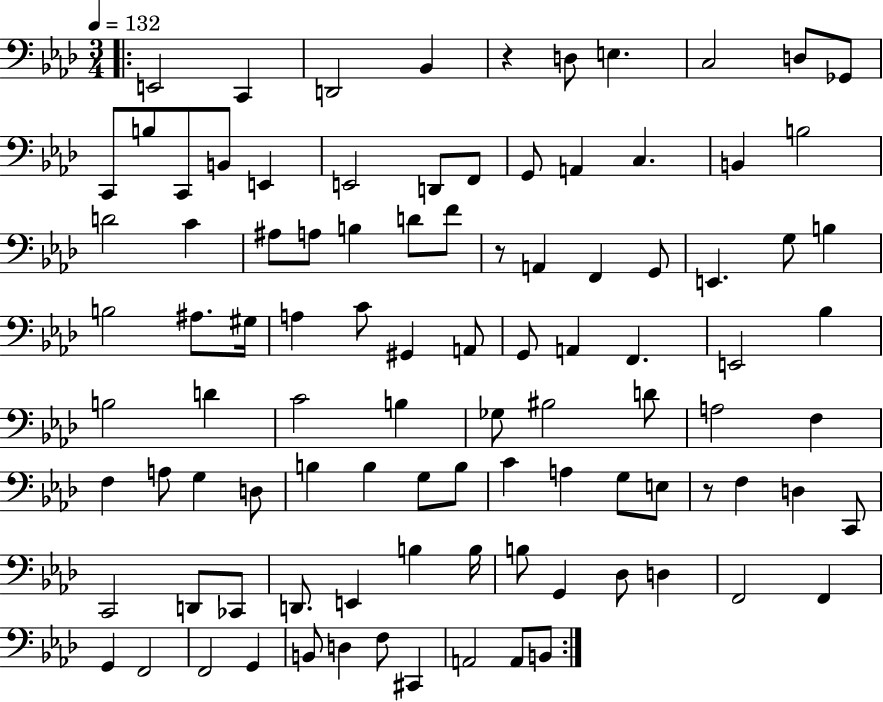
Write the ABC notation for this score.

X:1
T:
M:3/4
L:1/8
Q:1/4=132
K:Ab clef=bass
|: =E,,4 C,,2 | =D,,4 B,,2 | z2 =D, =E,3 | C,4 =D, _G,, |
C,, =B, C,, =B,, =E,,2 | =E,,4 =D,, F,, | G,, =A,,2 C,3 | =B,,2 =B,4 |
=D4 C2 | ^A, =A, =B,2 =D F | z =A,,2 F,,2 G,, | =E,,3 G, =B,2 |
=B,4 ^A,3/2 ^G,/2 | =A,2 C ^G,,2 =A,, | G,, =A,,2 F,,3 | =E,,4 B,2 |
=B,4 =D2 | C4 =B,2 | _G, ^B,4 =D | =A,4 F,2 |
F,2 =A, G,2 =D, | =B,2 =B,2 G, =B, | C2 =A,2 G, =E, | z F,2 =D,2 C,, |
C,,4 =D,, _C,, | =D,,3/2 =E,,2 =B,2 =B,/2 | =B, G,,2 D, =D,2 | F,,4 F,,2 |
G,,2 F,,4 | F,,4 G,,2 | =B,, =D,2 F, ^C,,2 | =A,,4 =A,, =B,, :|